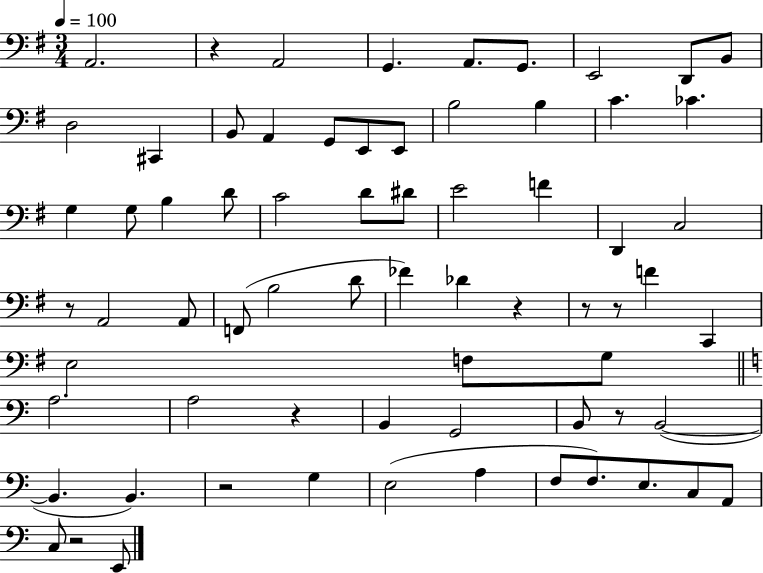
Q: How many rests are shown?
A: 9